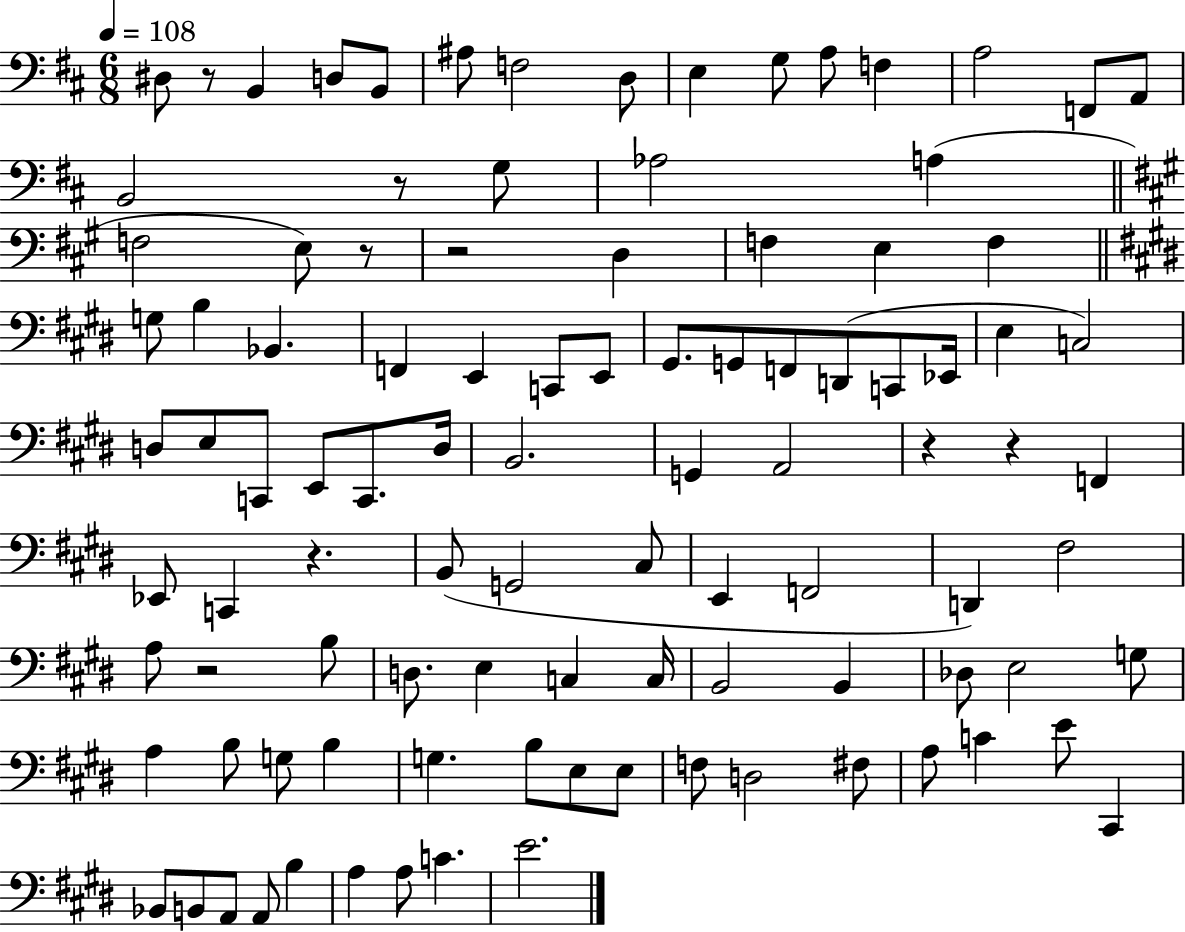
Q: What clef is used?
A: bass